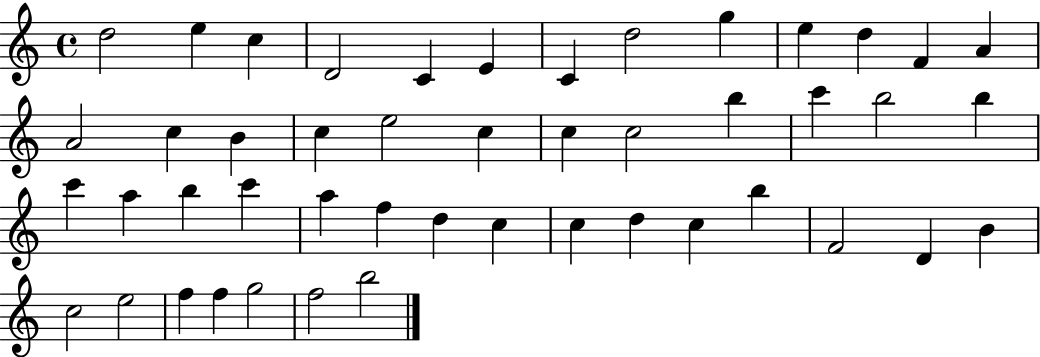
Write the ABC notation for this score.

X:1
T:
M:C
L:1/8
K:C
d4 e2 c2 | D4 C2 E2 | C2 d4 g2 | e2 d2 F2 A2 |
A4 c2 B2 | c2 e4 c2 | c2 c4 b2 | c'2 b4 b2 |
c'2 a2 b2 c'2 | a2 f2 d2 c2 | c2 d2 c2 b2 | F4 D2 B2 |
c4 e4 | f2 f2 g4 | f4 b4 |]